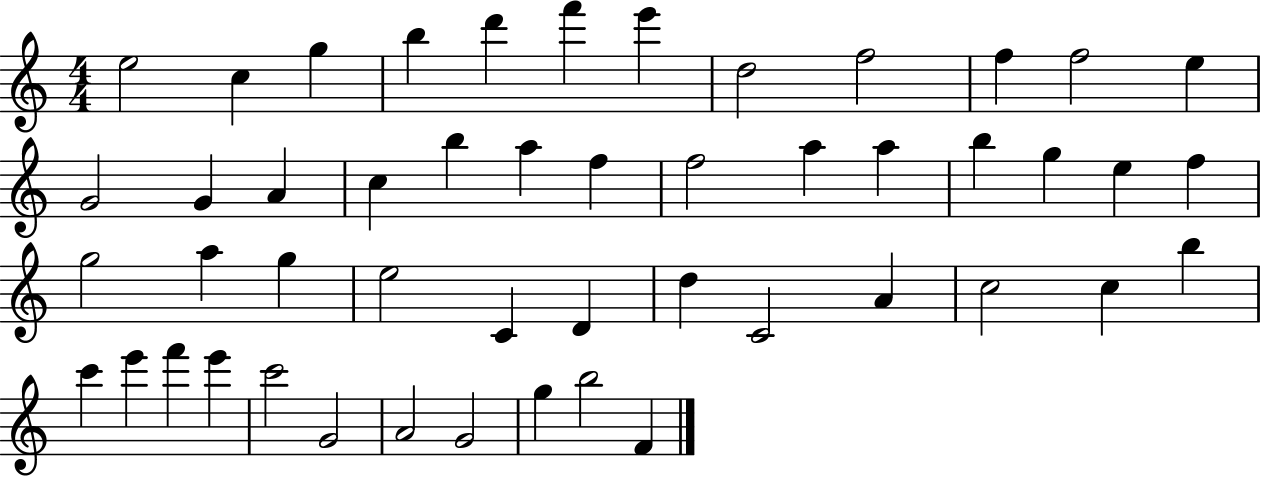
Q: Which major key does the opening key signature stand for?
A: C major